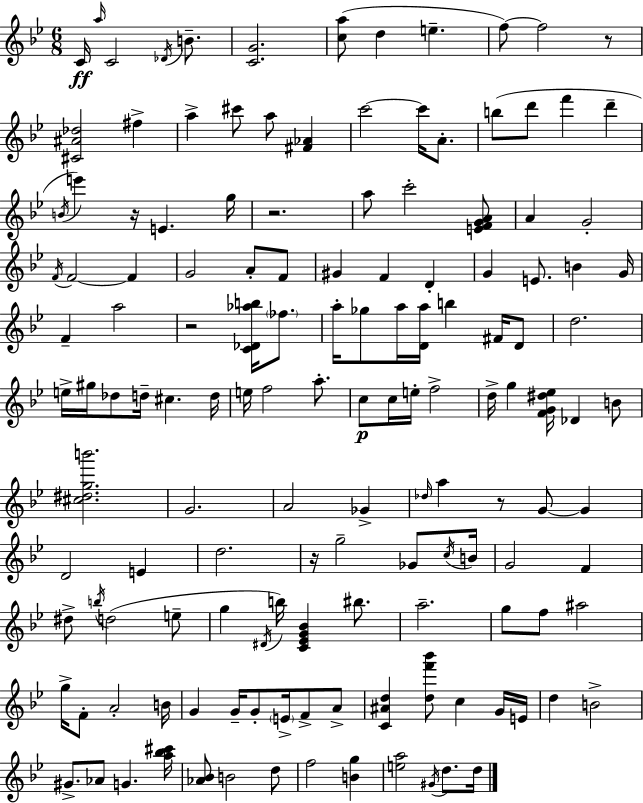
C4/s {A5/s} C4/h {Db4/s} B4/e. [C4,G4]/h. [C5,A5]/e D5/q E5/q. F5/e F5/h R/e [C#4,A#4,Db5]/h F#5/q A5/q C#6/e A5/e [F#4,Ab4]/q C6/h C6/s A4/e. B5/e D6/e F6/q D6/q {B4/s} E6/q R/s E4/q. G5/s R/h. A5/e C6/h [E4,F4,G4,A4]/e A4/q G4/h {F4/s} F4/h F4/q G4/h A4/e F4/e G#4/q F4/q D4/q G4/q E4/e. B4/q G4/s F4/q A5/h R/h [C4,Db4,Ab5,B5]/s Fb5/e. A5/s Gb5/e A5/s [D4,A5]/s B5/q F#4/s D4/e D5/h. E5/s G#5/s Db5/e D5/s C#5/q. D5/s E5/s F5/h A5/e. C5/e C5/s E5/s F5/h D5/s G5/q [F4,G4,D#5,Eb5]/s Db4/q B4/e [C#5,D#5,G5,B6]/h. G4/h. A4/h Gb4/q {Db5/s} A5/q R/e G4/e G4/q D4/h E4/q D5/h. R/s G5/h Gb4/e {C5/s} B4/s G4/h F4/q D#5/e {B5/s} D5/h E5/e G5/q {D#4/s} B5/s [C4,Eb4,G4,Bb4]/q B#5/e. A5/h. G5/e F5/e A#5/h G5/s F4/e A4/h B4/s G4/q G4/s G4/e E4/s F4/e A4/e [C4,A#4,D5]/q [D5,F6,Bb6]/e C5/q G4/s E4/s D5/q B4/h G#4/e. Ab4/e G4/q. [A5,Bb5,C#6]/s [Ab4,Bb4]/e B4/h D5/e F5/h [B4,G5]/q [E5,A5]/h {G#4/s} D5/e. D5/s